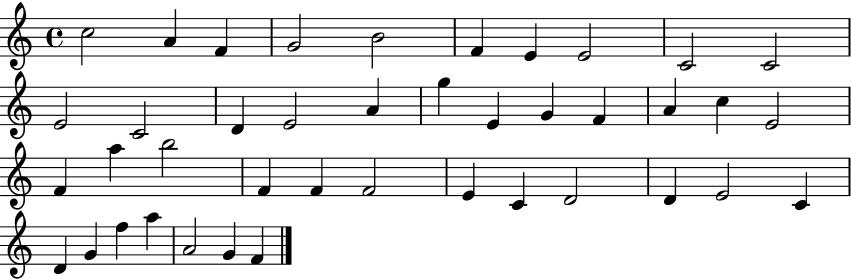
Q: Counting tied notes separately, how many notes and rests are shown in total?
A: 41